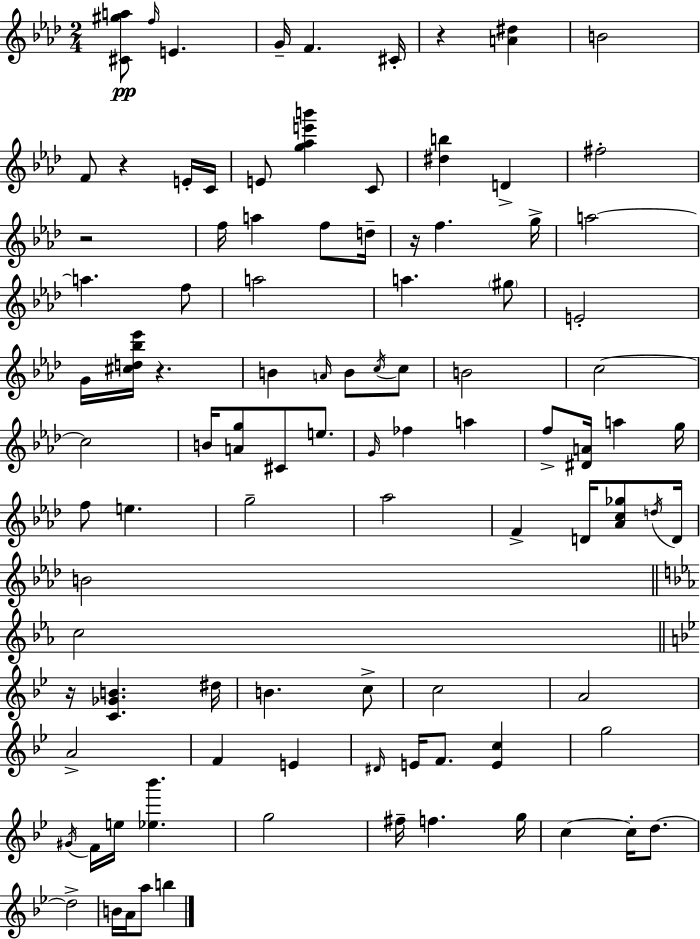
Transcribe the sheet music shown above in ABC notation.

X:1
T:
M:2/4
L:1/8
K:Fm
!pp![^C^g=a] {f/2} =E3 | !tenuto!G/2 F3 .^C/2 | z2 [=A^d]2 | =B4 |
F z2 .=E/2 C/2 | =E [ga=e'=b']2 C | [^d=b]2 !accent!=D2 | .^f4 |
z4 | f/2 =a2 f !tenuto!=d/2 | z/2 f3 !accent!g/2 | =a4- |
=a3 f | =a4 | =a3 ^g | .=E4 |
G/2 [^c=dbe']/2 z3 | =B2 {=A/2} =B {/c/2} c | =B4 | c4- |
c4 | =B/2 [=Ag] ^C =e3/2 | {G/2} _f2 =a2 | !accent!f [^D=A]/2 =a2 g/2 |
f =e3 | !tenuto!g4 | a4 | !accent!F2 =D/2 [Ac_g] {/=d/2} =D/2 |
=B4 ||
K:Cm
c4 ||
K:Bb
z/2 [C_G=B]3 ^d/2 | =B3 !accent!c | c4 | A4 |
!accent!A4 | F2 =E2 | {^D/2} =E/2 F3/2 [=Ec]2 | g4 |
{/^G/2} F/2 =e/2 [_eb']3 | g4 | !tenuto!^f/2 =f3 g/2 | c2- .c/2 d3/2- |
!accent!d4 | =B/2 A/2 a =b2 |]